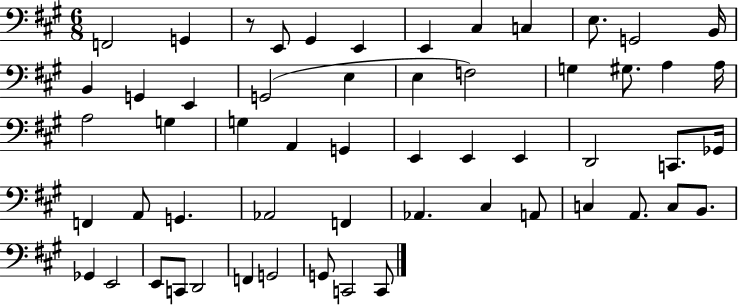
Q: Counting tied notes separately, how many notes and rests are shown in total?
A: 56